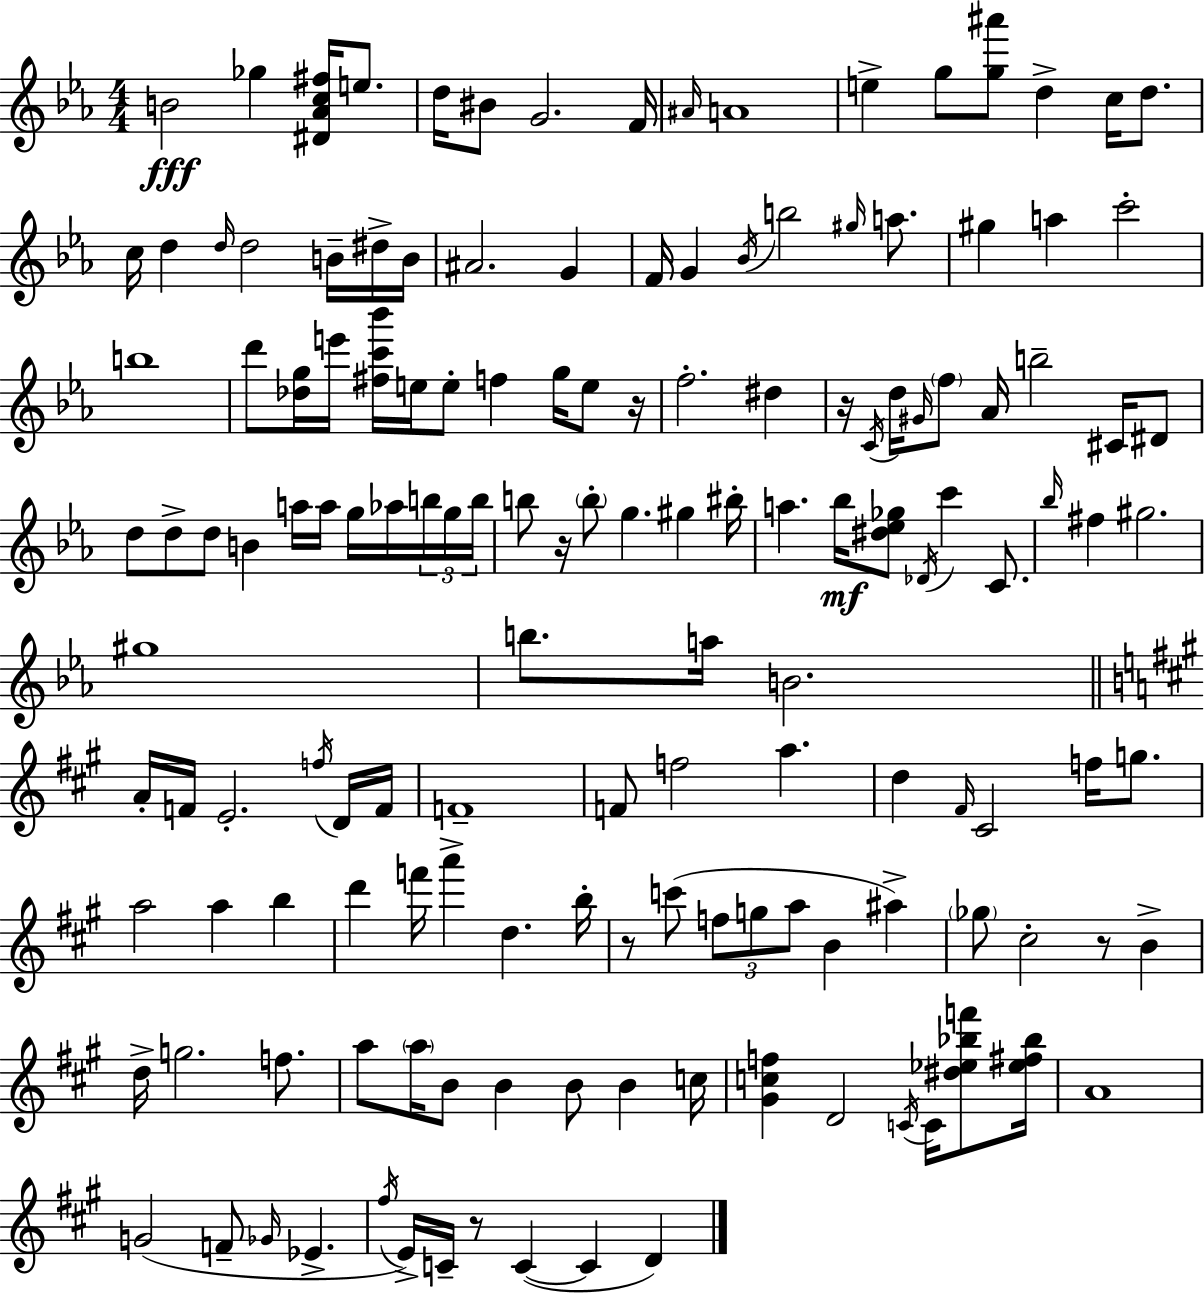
X:1
T:
M:4/4
L:1/8
K:Eb
!fff!=B4 _g2 [^DAc^f]/2 =e3/2 | d/2 ^B G6 F/2 | {^A/2} =A8 | !accent!=e2 g [g^a'] !accent!d2 c/2 d3/2 |
c/2 d2 {d/2} d4 !tenuto!=B/2 !accent!^d/2 =B/2 | ^A6 G2 | F/2 G2 {/B/2} =b4 {^g/2} =a3/2 | ^g2 =a2 .c'4 |
=b8 | d' [_dg]/2 =e'/2 [^fc'b']/2 =e/2 .=e =f2 g/2 =e z/2 | .f6 ^d2 | z/2 {/C/2} d/2 {^G/2} f A/2 !tenuto!=b4 ^C/2 ^D |
d !accent!d d =B2 =a/2 =a/2 g/2 _a/2 (3=b/2 g/2 =b/2 | =b z/2 .=b g3 ^g2 .^b/2 | =a3 !mf!b/2 [^de_g] {/_D/2} c'2 C3/2 | {b/2} ^f2 ^g6 |
^g8 | =b3/2 =a/2 =B6 ||
K:A
.A/2 =F/2 .E6 {/=f/2} D/2 =F/2 | !tenuto!=F8 | =F =f4 a3 | d2 {F/2} C4 =f/2 =g3/2 |
a4 a2 b2 | d'2 =f'/2 !accent!a'2 d3 .b/2 | z (=c' (3=f =g a B2 !accent!^a2) | _g .c4 z !accent!B2 |
!accent!d/2 =g6 =f3/2 | a a/2 B B2 B B2 =c/2 | [G=c=f]2 D4 {/=C/2} =C/2 [^d_e_b=f'] [_e^f_b]/2 | A8 |
(=G4 !tenuto!=F {_G/2} !accent!_E3 | {/f/2} !accent!E/2) !tenuto!=C/2 z (=C2- =C2 D2) |]